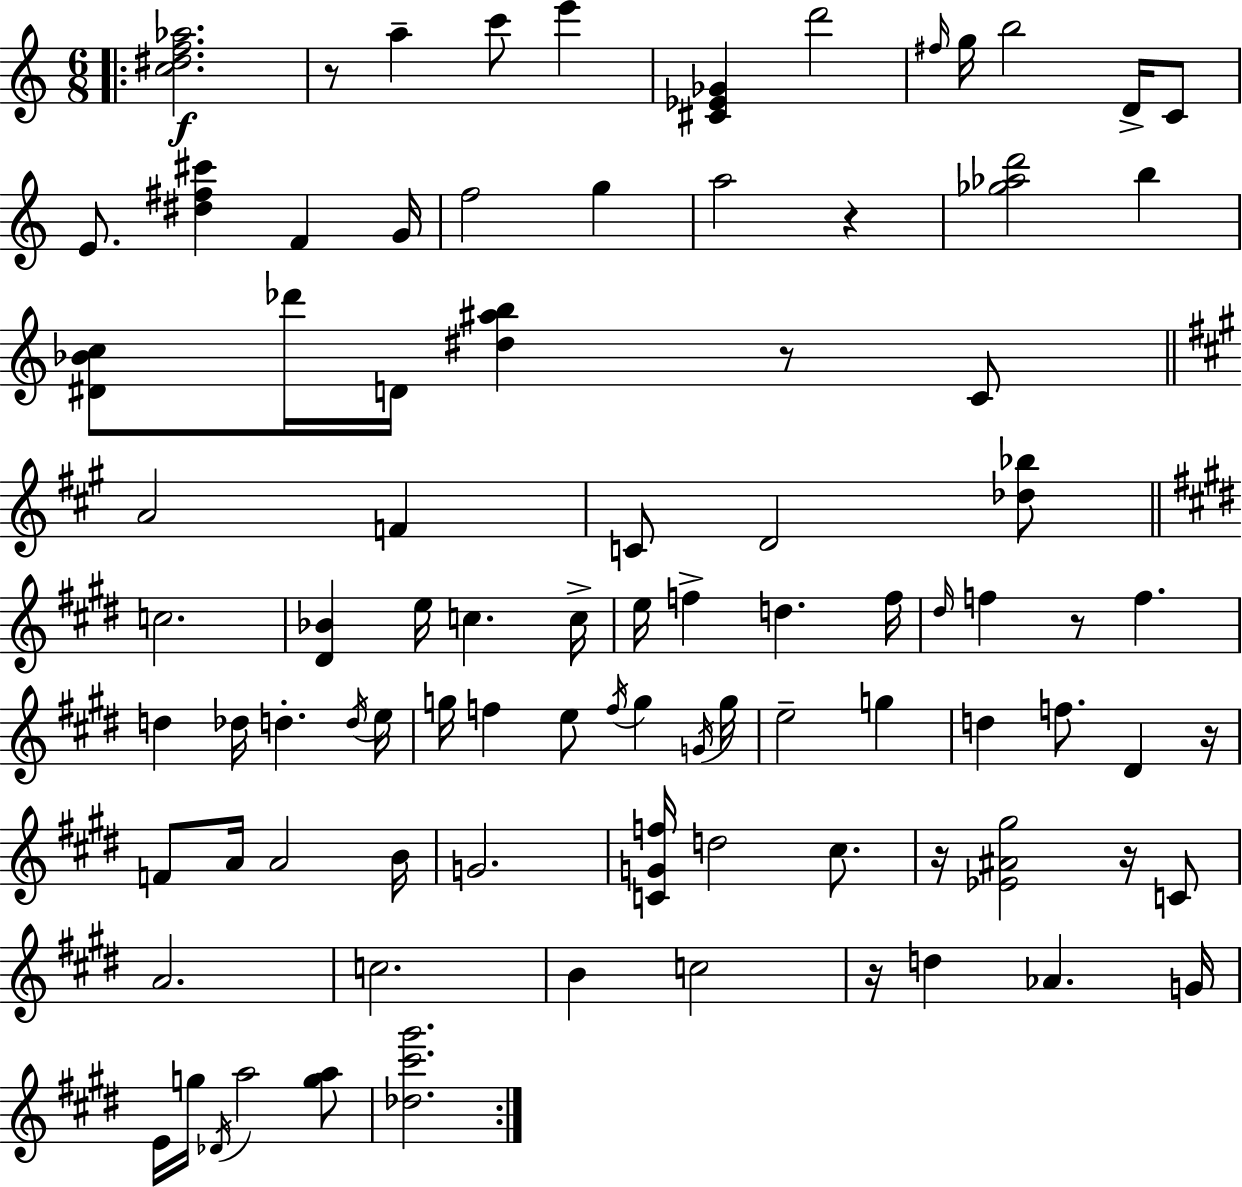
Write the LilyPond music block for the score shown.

{
  \clef treble
  \numericTimeSignature
  \time 6/8
  \key a \minor
  \repeat volta 2 { \bar ".|:" <c'' dis'' f'' aes''>2.\f | r8 a''4-- c'''8 e'''4 | <cis' ees' ges'>4 d'''2 | \grace { fis''16 } g''16 b''2 d'16-> c'8 | \break e'8. <dis'' fis'' cis'''>4 f'4 g'16 | f''2 g''4 | a''2 r4 | <ges'' aes'' d'''>2 b''4 | \break <dis' bes' c''>8 des'''16 d'16 <dis'' ais'' b''>4 r8 c'8 | \bar "||" \break \key a \major a'2 f'4 | c'8 d'2 <des'' bes''>8 | \bar "||" \break \key e \major c''2. | <dis' bes'>4 e''16 c''4. c''16-> | e''16 f''4-> d''4. f''16 | \grace { dis''16 } f''4 r8 f''4. | \break d''4 des''16 d''4.-. \acciaccatura { d''16 } e''16 | g''16 f''4 e''8 \acciaccatura { f''16 } g''4 \acciaccatura { g'16 } g''16 | e''2-- g''4 | d''4 f''8. dis'4 r16 | \break f'8 a'16 a'2 b'16 | g'2. | <c' g' f''>16 d''2 cis''8. | r16 <ees' ais' gis''>2 r16 c'8 | \break a'2. | c''2. | b'4 c''2 | r16 d''4 aes'4. g'16 | \break e'16 g''16 \acciaccatura { des'16 } a''2 <g'' a''>8 | <des'' cis''' gis'''>2. | }
}